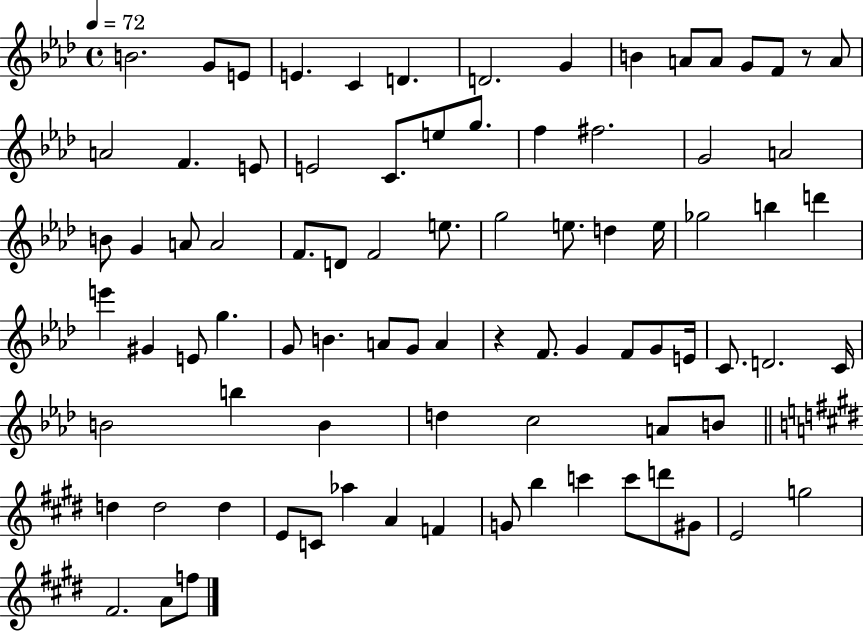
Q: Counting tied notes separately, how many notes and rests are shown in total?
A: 85